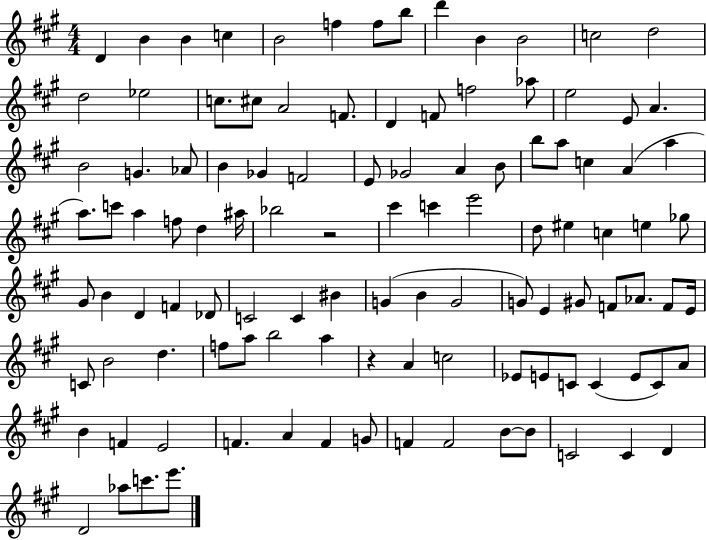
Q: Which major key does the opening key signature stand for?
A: A major